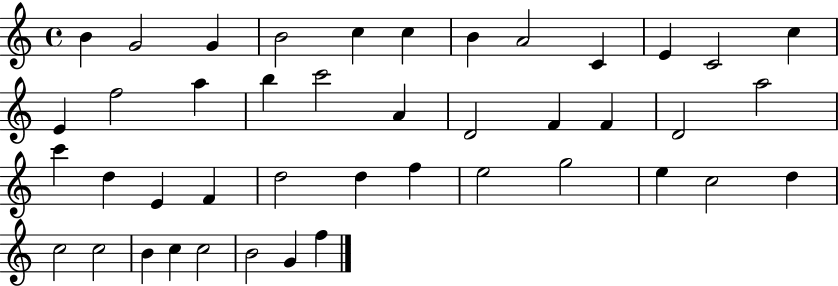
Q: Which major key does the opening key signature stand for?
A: C major